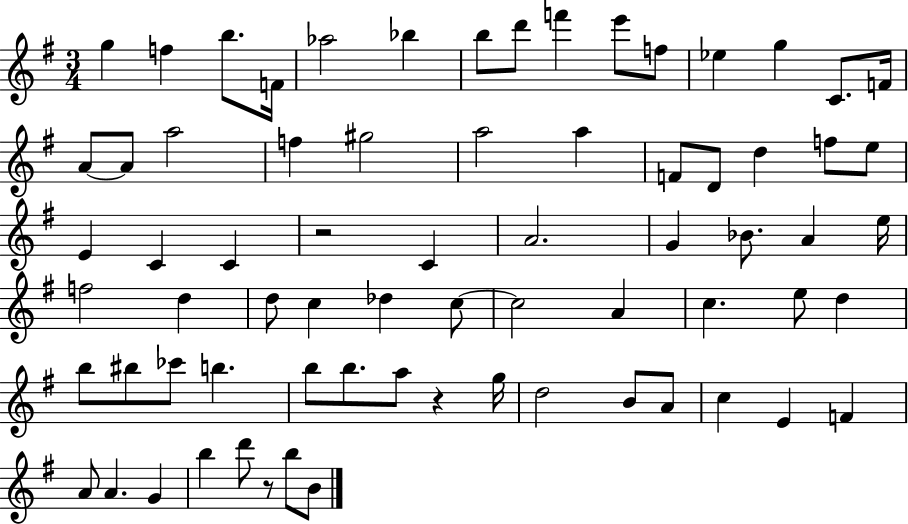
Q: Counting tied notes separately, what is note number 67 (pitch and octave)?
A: B5